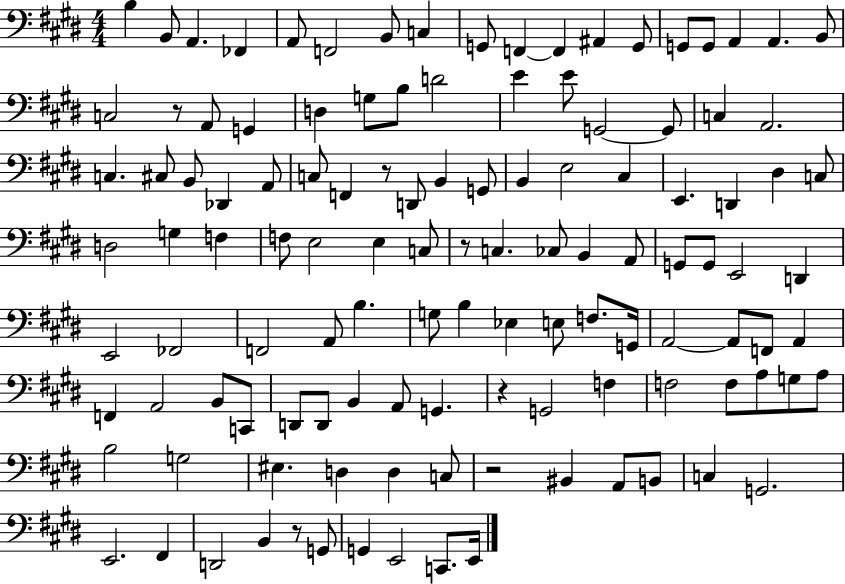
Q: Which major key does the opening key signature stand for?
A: E major